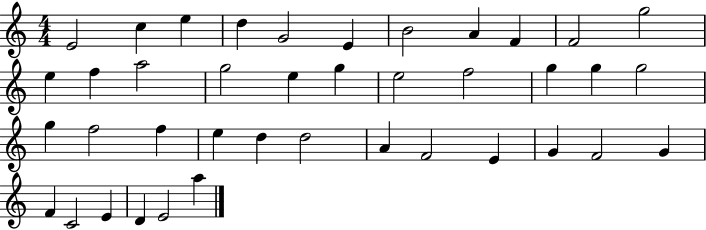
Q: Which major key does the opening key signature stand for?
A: C major